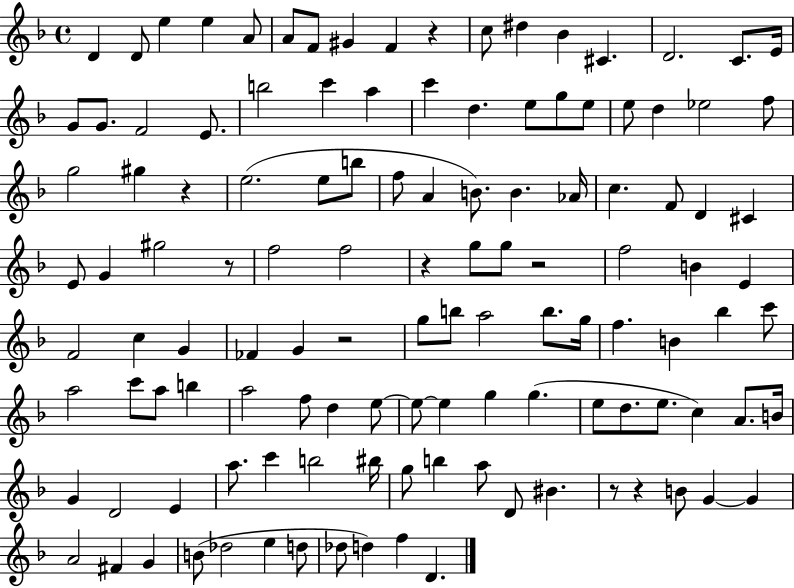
X:1
T:
M:C
L:1/8
K:F
D2 D e2 e2 A | A F ^G2 F2 z2 | c ^d2 B2 ^C3 | D6 C3/2 E/2 |
G G3/2 F4 E3/2 | =b4 c'2 a2 | c'2 d3 e g e | e d2 _e4 f |
g4 ^g2 z2 | (e6 e =b | f A2 =B3/2) =B3 _A/2 | c3 F D2 ^C2 |
E G2 ^g4 z | f4 f4 | z2 g g z4 | f4 =B2 E2 |
F4 c2 G2 | _F2 G2 z4 | g =b a4 =b3/2 g/2 | f3 =B2 _b2 c' |
a4 c' a =b2 | a4 f d2 e- | e- e2 g2 (g3 | e d3/2 e3/2 c2) A3/2 =B/2 |
G2 D4 E2 | a3/2 c'2 =b4 ^b/2 | g =b2 a D ^B3 | z z2 =B G2- G2 |
A4 ^F2 G2 | (=B _d4 e2 =d | _d =d2) f2 =D3 |]